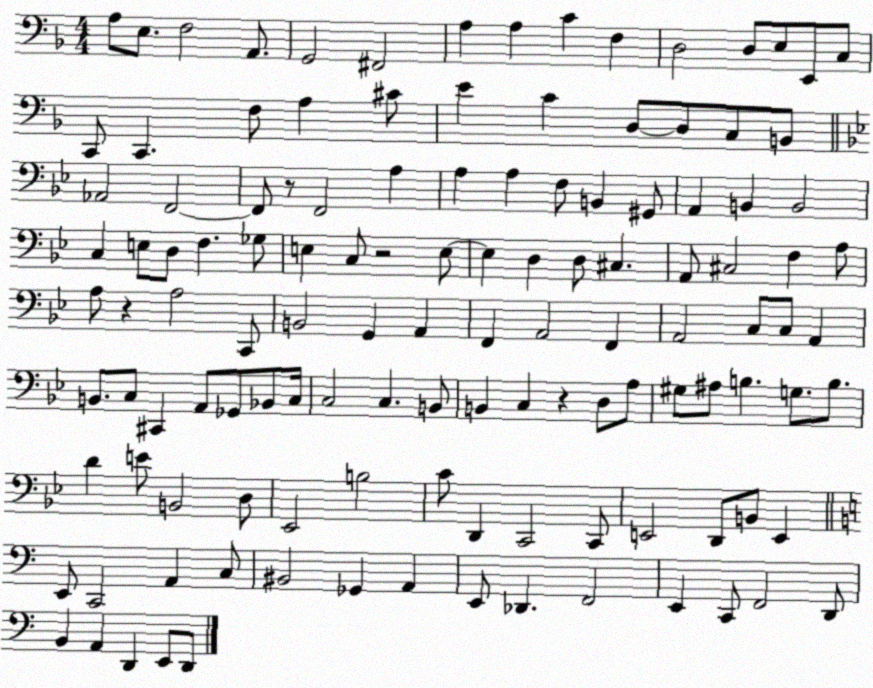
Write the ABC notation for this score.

X:1
T:
M:4/4
L:1/8
K:F clef=bass
A, E,3/2 F,4 A,,3/2 | G,,4 ^F,,4 | A,2 A,2 C2 F,2 | D,4 D, E, E,, C, |
C,, C,,3 F, A,2 ^C | E2 C2 D,- D, C, =B,, ||
K:Gm clef=bass
_A,,4 F,,4- | F,, z F,,4 A,2 | A,2 A,2 F, =B,,2 ^G,, | A,,2 =B,,2 =B,,4 |
C,2 =E, D, F,3 _G, | =E,2 C, z4 =E,- | =E,2 D,2 D, ^C,3 | A,, ^C,4 F,2 A, |
A, z2 A,4 C,, | =B,,4 G,,2 A,,2 | F,,2 A,,4 F,,2 | A,,4 C, C, A,,2 |
=B,,3/2 C, ^C,,2 A,, _G,, _B,, =C,/2 | C,4 C,3 =B,, | =B,,2 C,2 z2 D, A, | ^G, ^A, =B,3 =G,3/2 =B,3/2 |
D2 =E =B,,4 D, | E,,4 =B,4 | C D,,2 C,,4 C,, | =E,,4 D,, =B,, =E,,2 ||
K:Am clef=bass
E,, C,,4 A,,2 C, | ^B,,4 _G,,2 A,,2 | E,, _D,,3 F,,4 | E,,2 C,, F,,4 D,, |
B,,2 A,,2 D,,2 E,, D,, |]